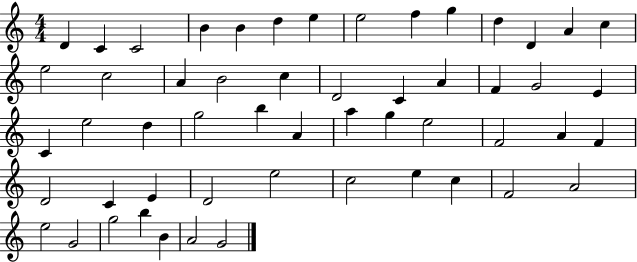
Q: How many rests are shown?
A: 0